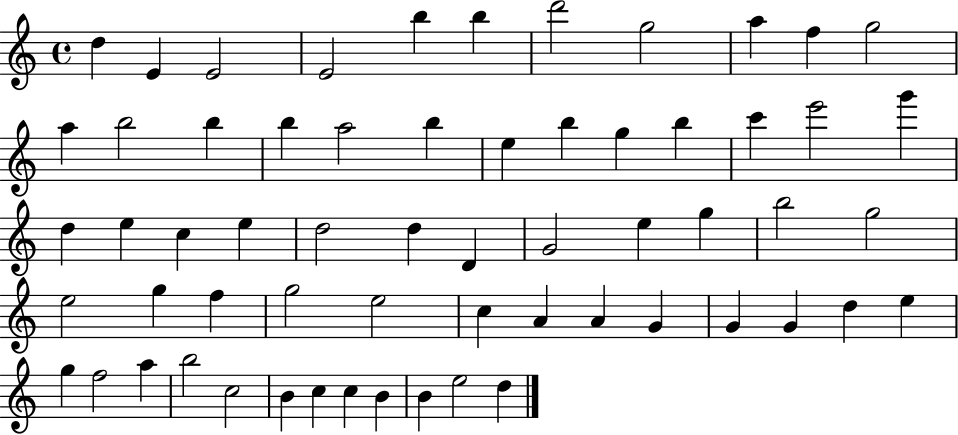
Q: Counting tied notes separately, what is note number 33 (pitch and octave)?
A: E5